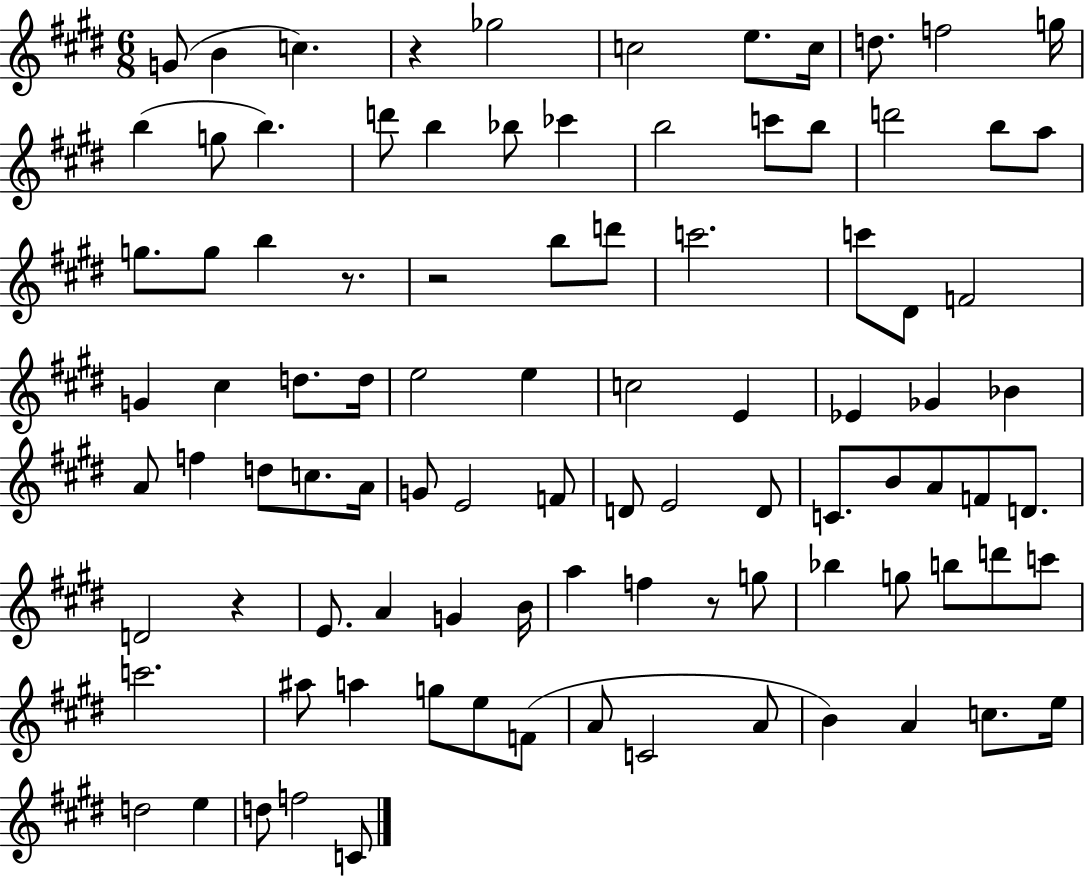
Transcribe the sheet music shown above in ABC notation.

X:1
T:
M:6/8
L:1/8
K:E
(=G B2 =c3) | z2 _g4 | =c4 e3/2 =c/2 | =d3/2 =f4 =g/2 |
(b2 =g b3) | =d' b2 _b _c'2 | b4 =c' b | =d'4 b a |
=g3/2 =g b2 z3/2 | z4 b =d' | =c'6 | =c' D =F4 |
=G2 c2 =d3/2 =d/2 | e4 e2 | =c4 E2 | _E2 _G2 _B2 |
A =f2 =d =c3/2 A/2 | =G E4 =F | =D E4 =D | =C3/2 B A =F =D3/2 |
=D4 z2 | E3/2 A2 =G2 B/2 | a2 =f2 z =g | _b2 =g =b =d' =c' |
=c'6 | ^a =a2 =g e (=F | A =C4 A | B2) A2 =c3/2 e/2 |
=d4 e2 | =d =f4 =C |]